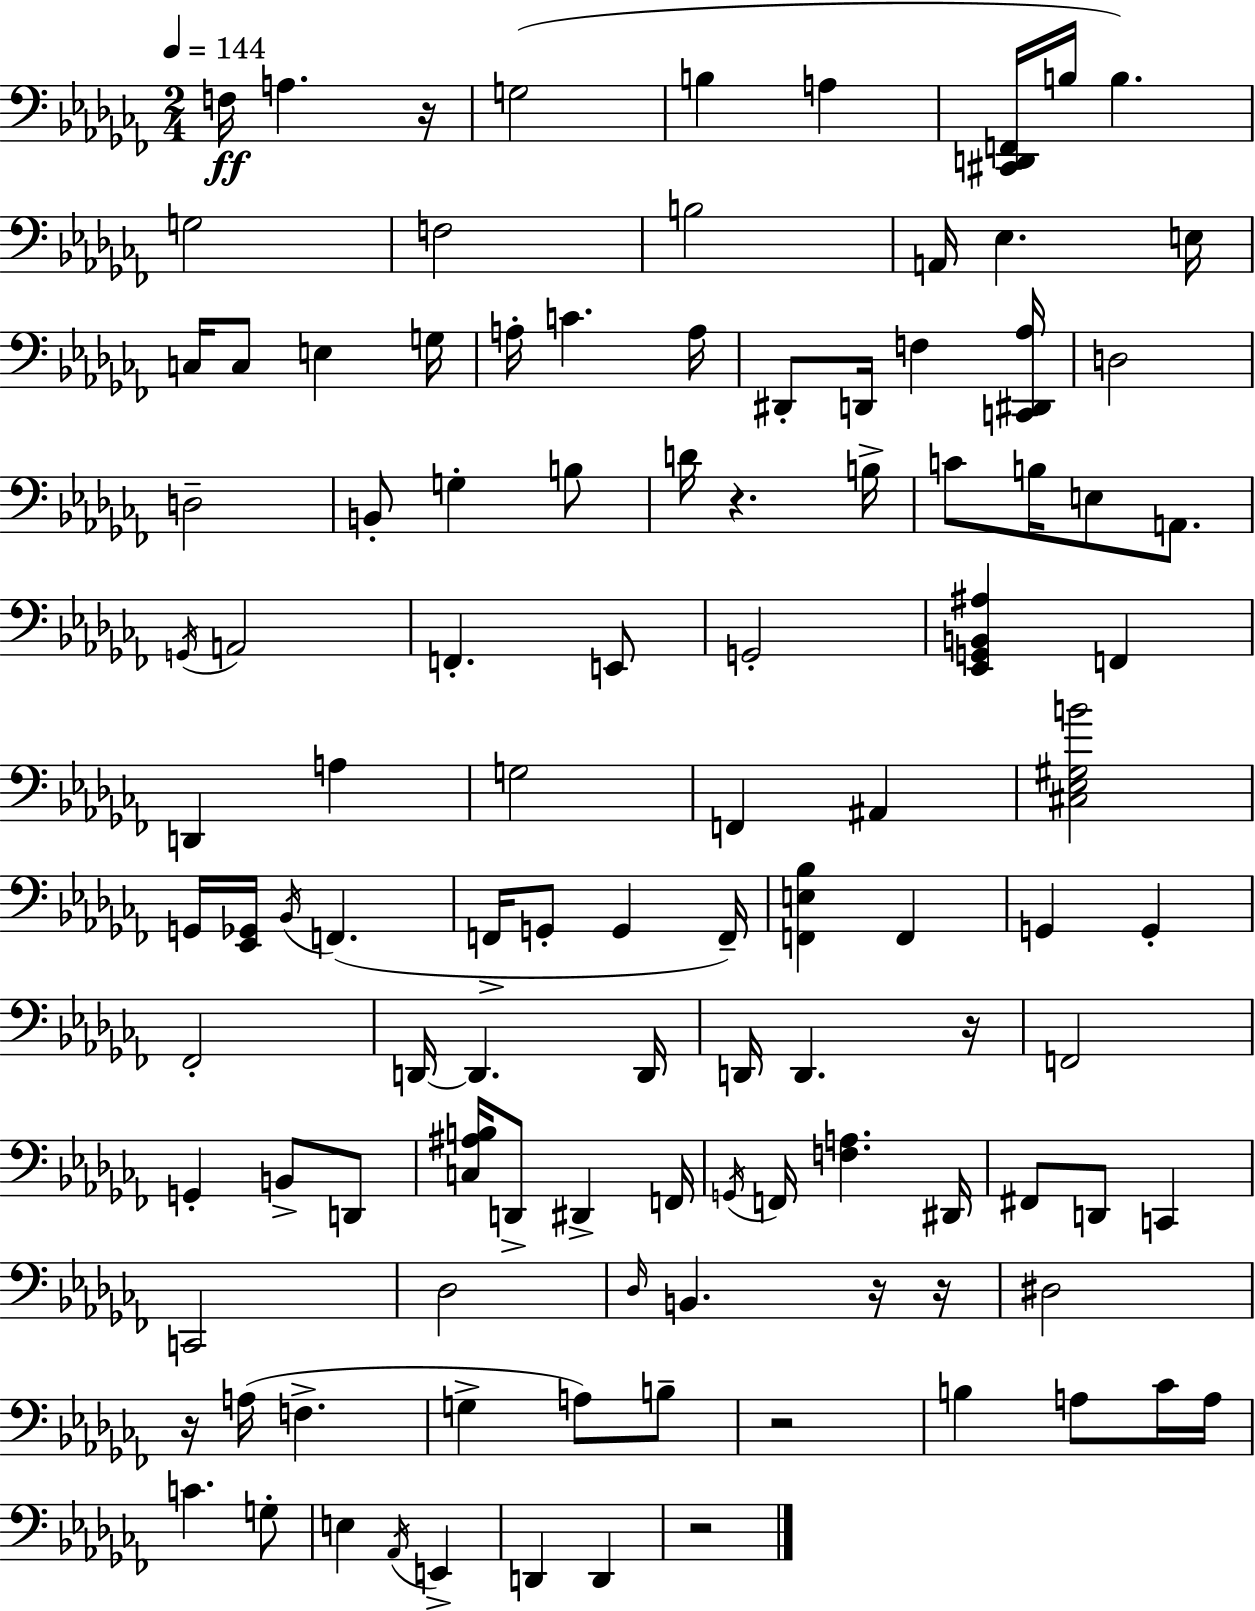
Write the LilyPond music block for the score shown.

{
  \clef bass
  \numericTimeSignature
  \time 2/4
  \key aes \minor
  \tempo 4 = 144
  f16\ff a4. r16 | g2( | b4 a4 | <cis, d, f,>16 b16 b4.) | \break g2 | f2 | b2 | a,16 ees4. e16 | \break c16 c8 e4 g16 | a16-. c'4. a16 | dis,8-. d,16 f4 <c, dis, aes>16 | d2 | \break d2-- | b,8-. g4-. b8 | d'16 r4. b16-> | c'8 b16 e8 a,8. | \break \acciaccatura { g,16 } a,2 | f,4.-. e,8 | g,2-. | <ees, g, b, ais>4 f,4 | \break d,4 a4 | g2 | f,4 ais,4 | <cis ees gis b'>2 | \break g,16 <ees, ges,>16 \acciaccatura { bes,16 } f,4.( | f,16-> g,8-. g,4 f,16--) | <f, e bes>4 f,4 | g,4 g,4-. | \break fes,2-. | d,16~ d,4. d,16 | d,16 d,4. r16 | f,2 | \break g,4-. b,8-> d,8 | <c ais b>16 d,8-> dis,4-> f,16 | \acciaccatura { g,16 } f,16 <f a>4. dis,16 | fis,8 d,8 c,4 | \break c,2 | des2 | \grace { des16 } b,4. r16 r16 | dis2 | \break r16 a16( f4.-> | g4-> a8) b8-- | r2 | b4 a8 ces'16 a16 | \break c'4. g8-. | e4 \acciaccatura { aes,16 } e,4-> | d,4 d,4 | r2 | \break \bar "|."
}